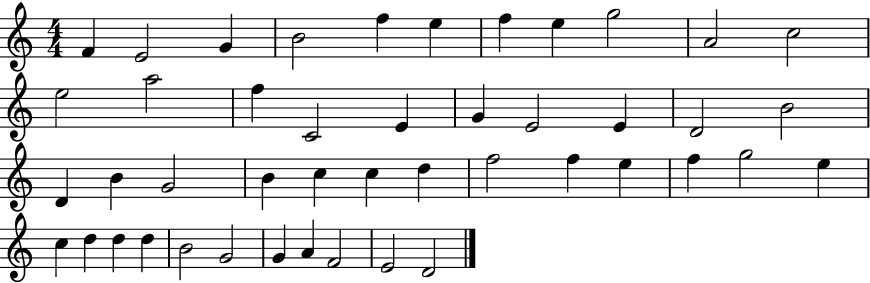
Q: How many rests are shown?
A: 0